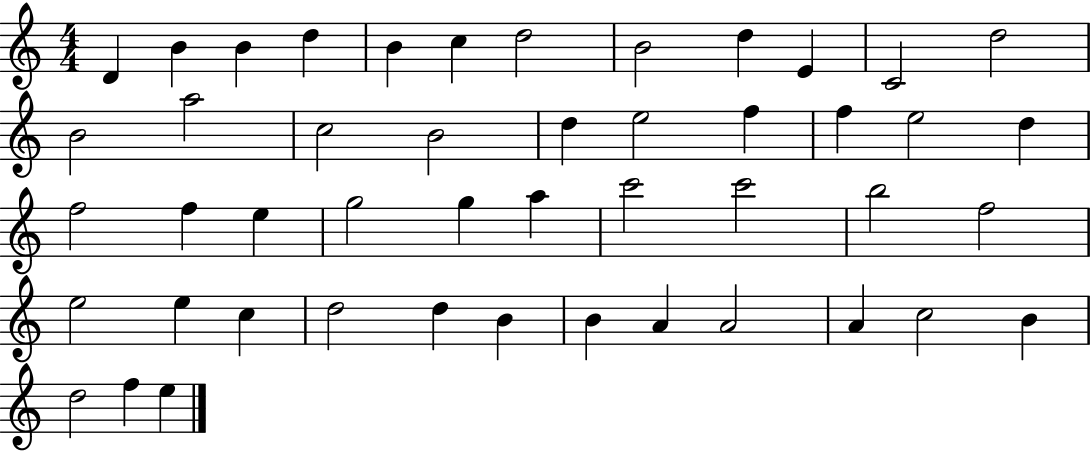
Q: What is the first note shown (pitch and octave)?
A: D4